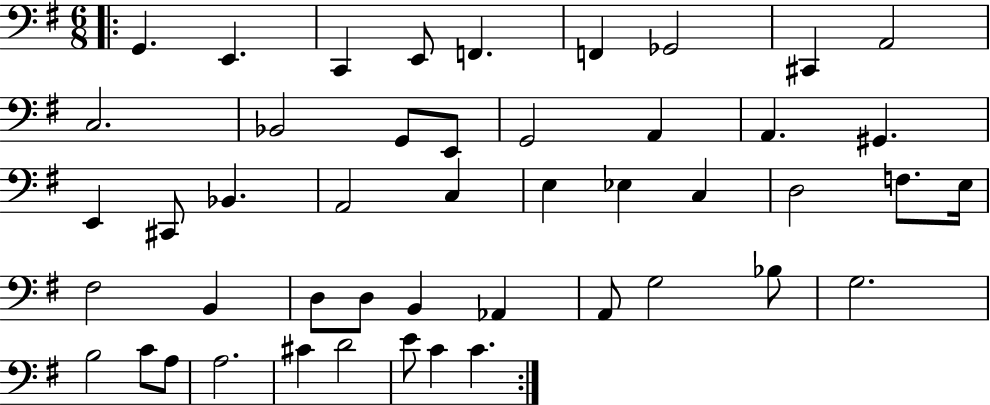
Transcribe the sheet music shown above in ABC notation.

X:1
T:
M:6/8
L:1/8
K:G clef=bass
|: G,,3 E,,3 | C,,2 E,, =F,,3 | =F,,2 _G,,4 | ^C,,2 A,,4 |
C,6 | _B,,4 G,, E,, | G,,4 A,,2 | A,,3 ^G,,3 |
E,,2 ^C,, _B,,3 | A,,4 C,2 | E,2 _E,2 C,2 | D,4 =F,3/2 E,/2 |
F,4 B,,2 | D, D, B,,2 _A,,2 | A,, G,4 _B, | G,6 |
B,4 C A, | A,6 | ^C2 D4 | E C2 C3 :|